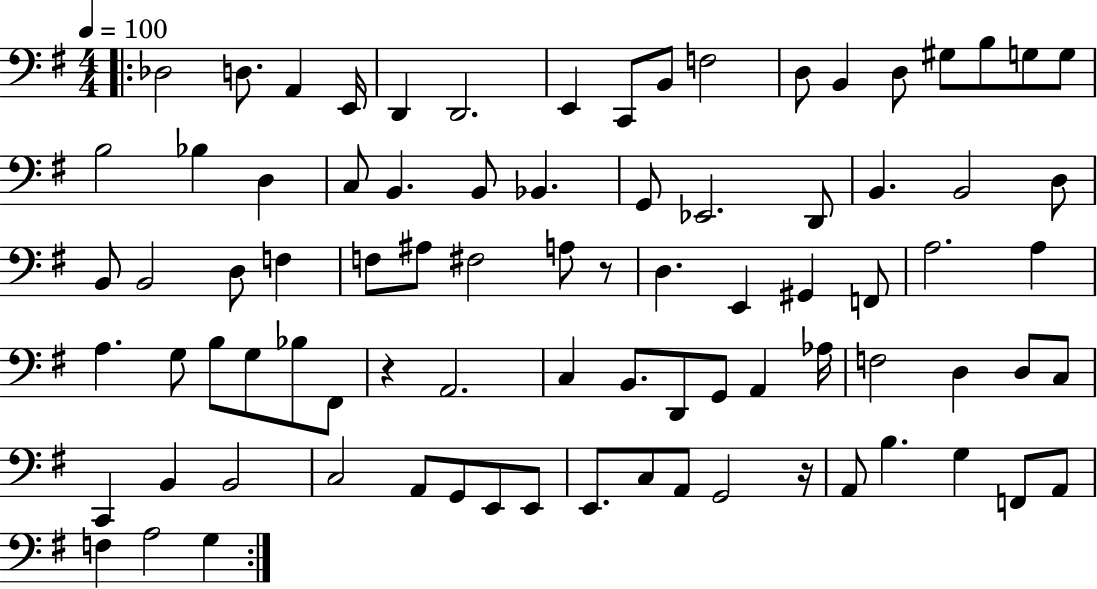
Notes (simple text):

Db3/h D3/e. A2/q E2/s D2/q D2/h. E2/q C2/e B2/e F3/h D3/e B2/q D3/e G#3/e B3/e G3/e G3/e B3/h Bb3/q D3/q C3/e B2/q. B2/e Bb2/q. G2/e Eb2/h. D2/e B2/q. B2/h D3/e B2/e B2/h D3/e F3/q F3/e A#3/e F#3/h A3/e R/e D3/q. E2/q G#2/q F2/e A3/h. A3/q A3/q. G3/e B3/e G3/e Bb3/e F#2/e R/q A2/h. C3/q B2/e. D2/e G2/e A2/q Ab3/s F3/h D3/q D3/e C3/e C2/q B2/q B2/h C3/h A2/e G2/e E2/e E2/e E2/e. C3/e A2/e G2/h R/s A2/e B3/q. G3/q F2/e A2/e F3/q A3/h G3/q